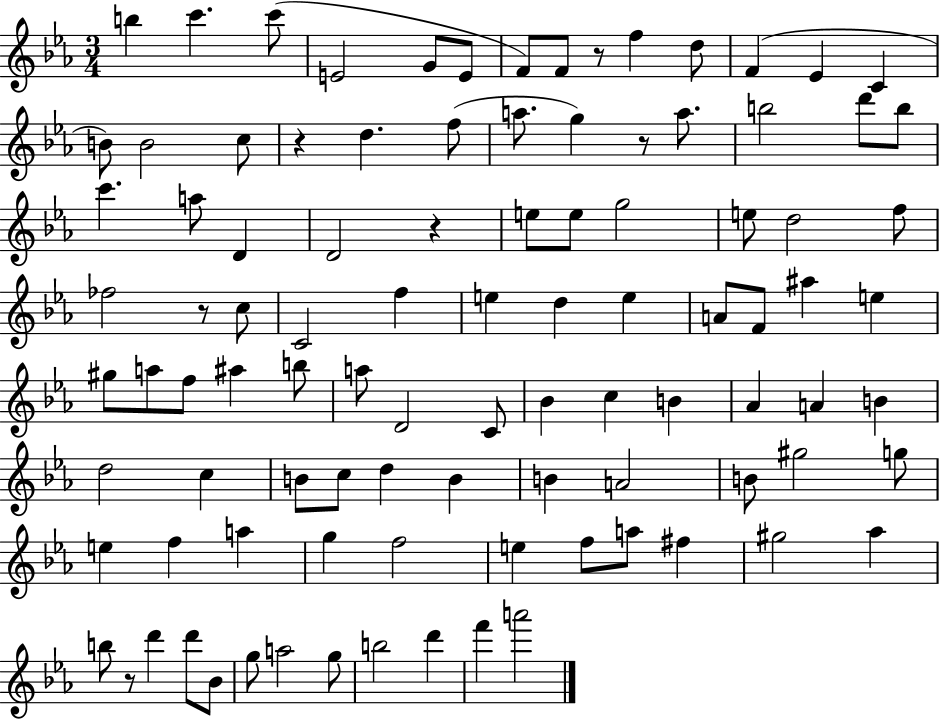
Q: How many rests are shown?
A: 6